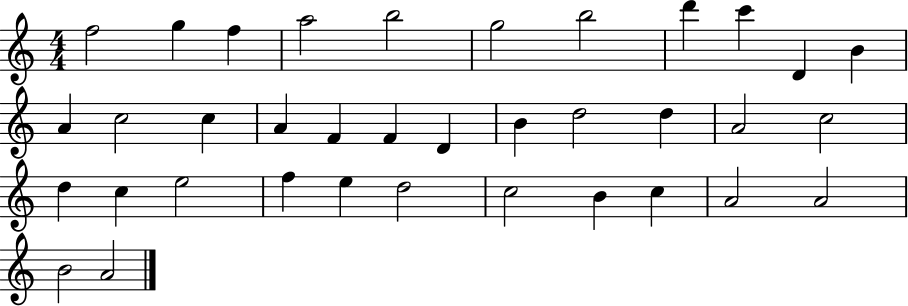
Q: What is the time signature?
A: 4/4